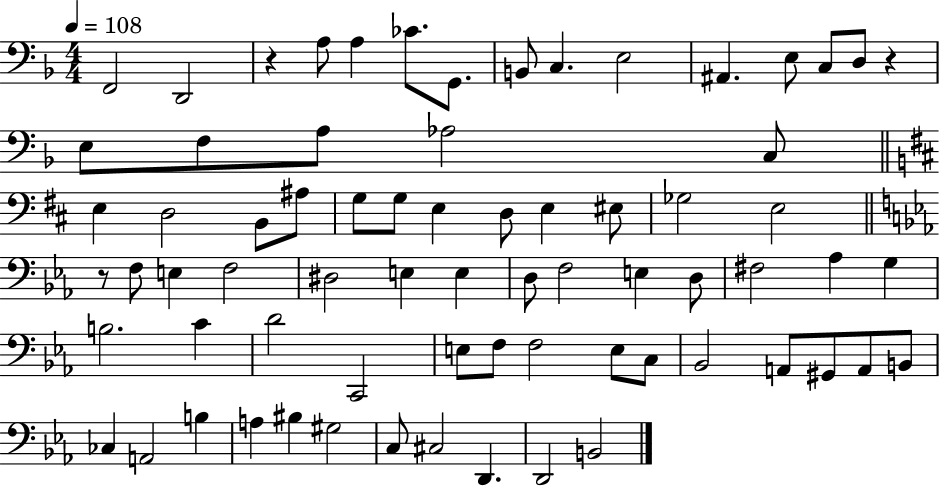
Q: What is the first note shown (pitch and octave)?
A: F2